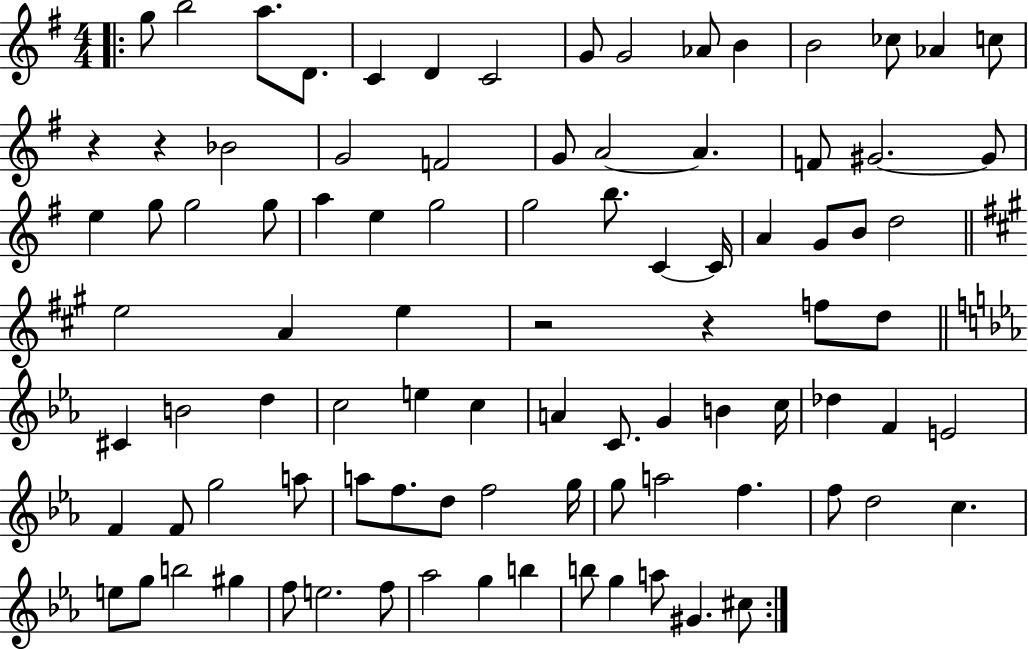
G5/e B5/h A5/e. D4/e. C4/q D4/q C4/h G4/e G4/h Ab4/e B4/q B4/h Cb5/e Ab4/q C5/e R/q R/q Bb4/h G4/h F4/h G4/e A4/h A4/q. F4/e G#4/h. G#4/e E5/q G5/e G5/h G5/e A5/q E5/q G5/h G5/h B5/e. C4/q C4/s A4/q G4/e B4/e D5/h E5/h A4/q E5/q R/h R/q F5/e D5/e C#4/q B4/h D5/q C5/h E5/q C5/q A4/q C4/e. G4/q B4/q C5/s Db5/q F4/q E4/h F4/q F4/e G5/h A5/e A5/e F5/e. D5/e F5/h G5/s G5/e A5/h F5/q. F5/e D5/h C5/q. E5/e G5/e B5/h G#5/q F5/e E5/h. F5/e Ab5/h G5/q B5/q B5/e G5/q A5/e G#4/q. C#5/e